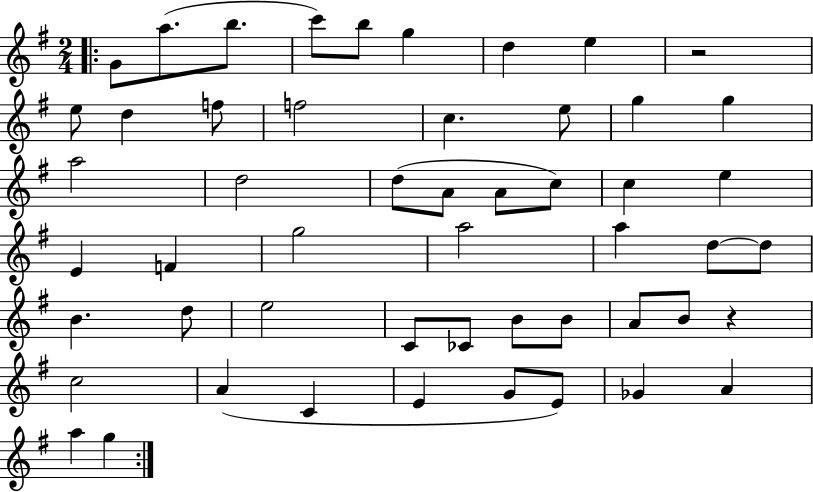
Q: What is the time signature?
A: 2/4